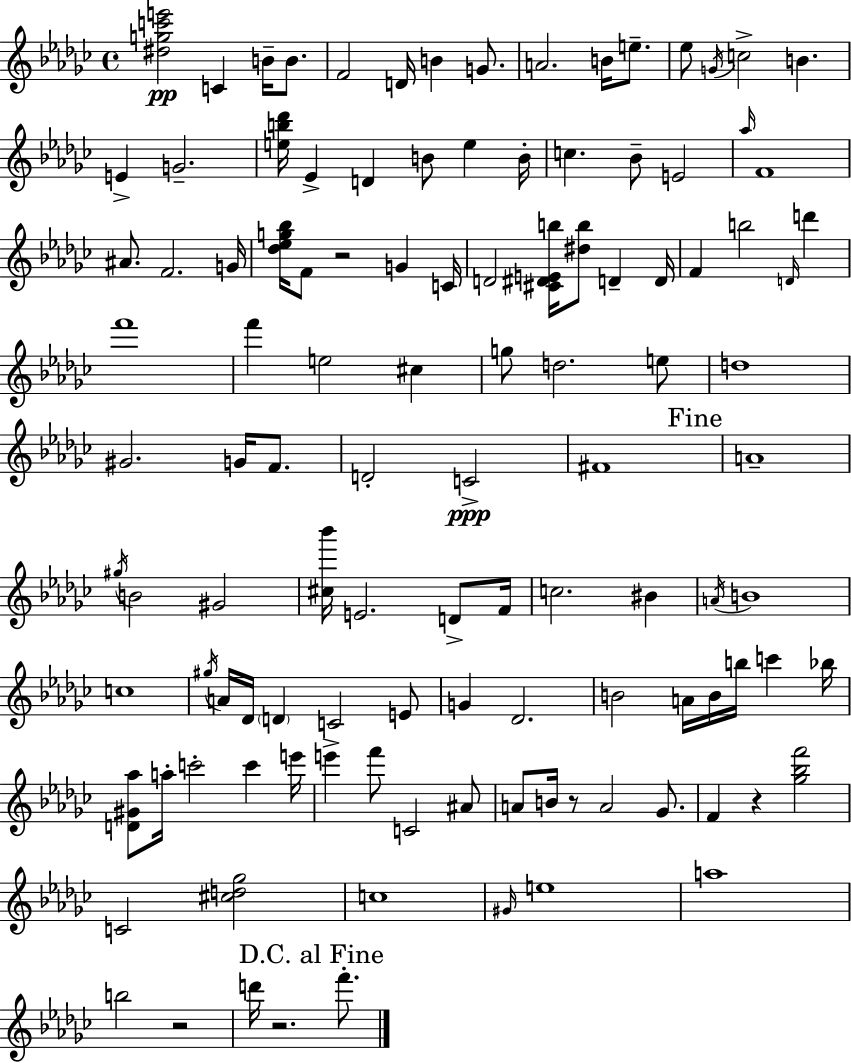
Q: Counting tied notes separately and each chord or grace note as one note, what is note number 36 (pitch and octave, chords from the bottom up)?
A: D4